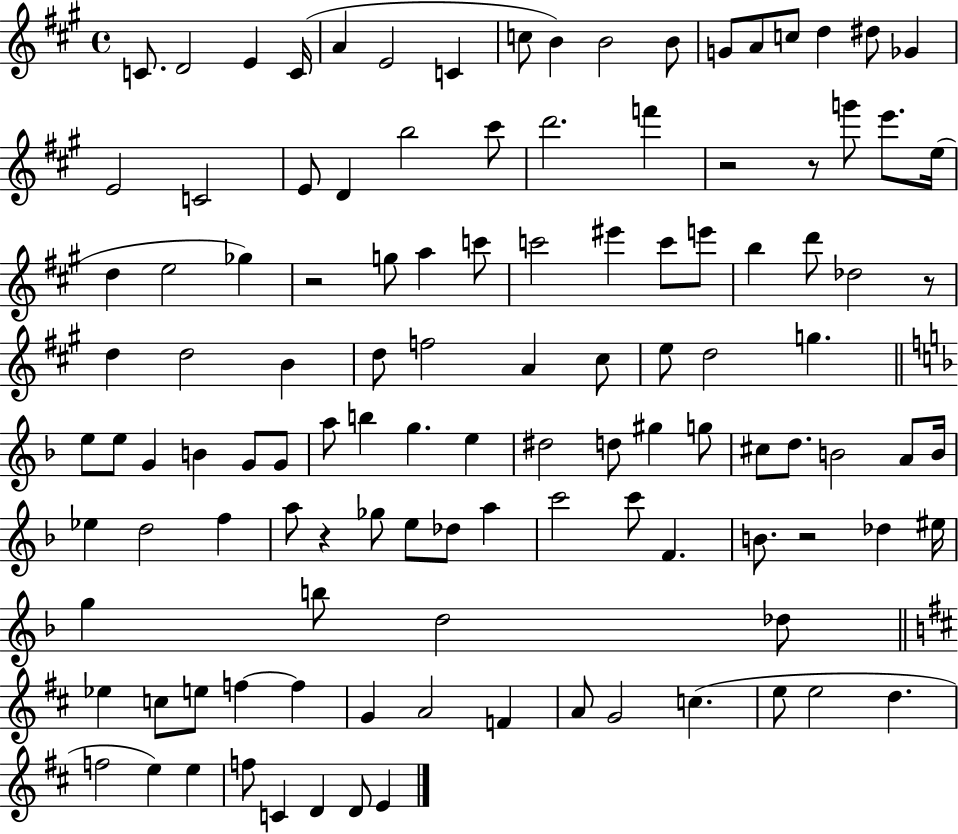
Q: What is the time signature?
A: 4/4